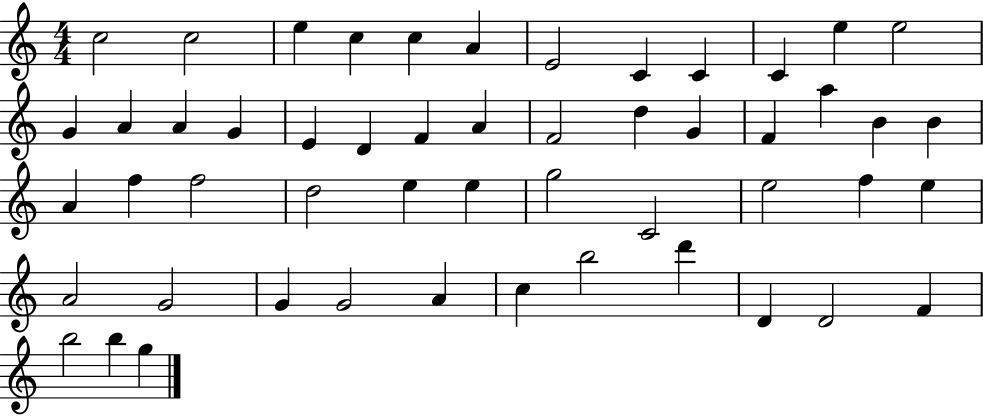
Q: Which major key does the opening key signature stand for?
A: C major